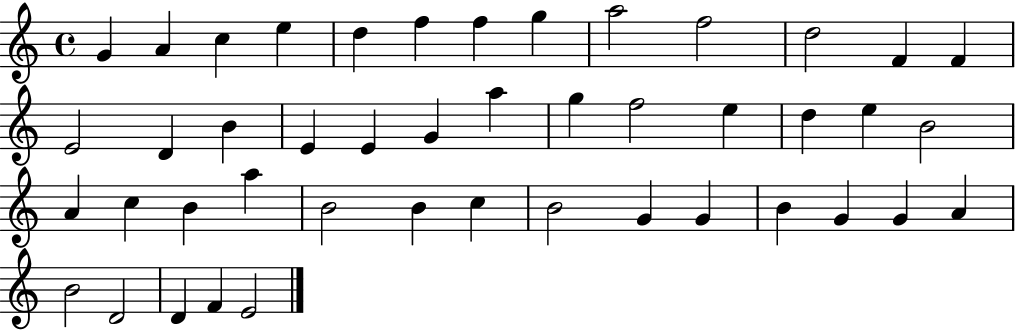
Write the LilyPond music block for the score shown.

{
  \clef treble
  \time 4/4
  \defaultTimeSignature
  \key c \major
  g'4 a'4 c''4 e''4 | d''4 f''4 f''4 g''4 | a''2 f''2 | d''2 f'4 f'4 | \break e'2 d'4 b'4 | e'4 e'4 g'4 a''4 | g''4 f''2 e''4 | d''4 e''4 b'2 | \break a'4 c''4 b'4 a''4 | b'2 b'4 c''4 | b'2 g'4 g'4 | b'4 g'4 g'4 a'4 | \break b'2 d'2 | d'4 f'4 e'2 | \bar "|."
}